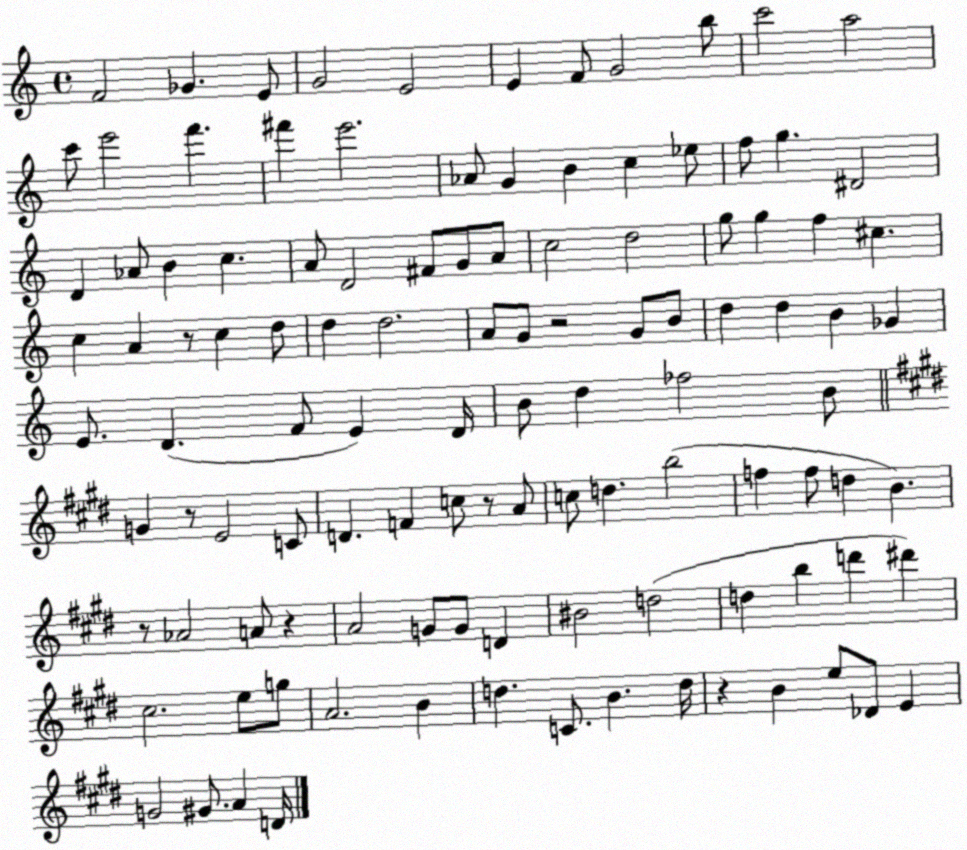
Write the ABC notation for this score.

X:1
T:
M:C
L:1/8
K:C
F4 _G3 E | G4 E4 | E2 F G4 b | c'4 a4 |
c' e'4 f'3 | ^f'2 e'6 | _A G2 B2 c2 _e | f g3 ^D4 |
D2 _A B2 c3 | A D4 ^F G A | c4 d4 | g g2 f2 ^c3 |
c2 A2 z c2 d | d2 d6 | A G z4 G B | d2 d2 B2 _G2 |
E3/2 (D3 F E2) D/2 | B d2 _f4 B ||
K:E
=G2 z E4 =C | =D3 =F2 =c z A | =c =d3 (b4 | =f2 =f =d2 B3) |
z _A4 =A z2 | A4 =G =G =D2 | ^B4 (=d4 | =d2 b2 =d'2 ^d'2) |
c6 e =g | A6 B2 | =d3 =C3/2 B3 =d/2 | z2 B2 e _D E2 |
=G4 ^G3/2 A2 =D/2 |]